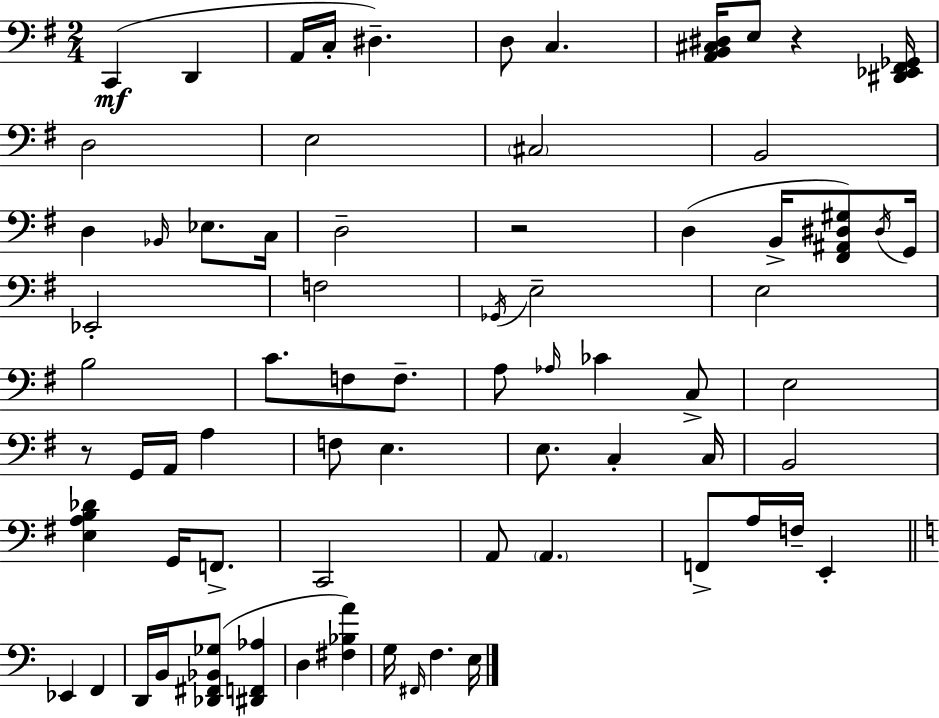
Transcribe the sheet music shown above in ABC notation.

X:1
T:
M:2/4
L:1/8
K:Em clef=bass
(!mf!C,,2 D,,2 | A,,/2 .C,/2 !tenuto!^D,3) | D, C,3 | [A,,B,,^C,^D,]/2 E, z2 [^D,,_E,,F,,_G,,]/2 |
D,4 | E,4 | ^C,4 | B,,4 |
D,2 {_B,,/2} _E,3/2 C,/2 | !tenuto!D,4 | z4 | (D,2 !accent!B,,/2 [F,,^A,,^D,^G,]) {/^D,/2} =G,,/2 |
._E,,4 | =F,4 | {/_G,,/2} !tenuto!E,4 | E,4 |
B,4 | C3/2 =F, !tenuto!=F,3/2 | A, {_A,/2} _C2 !accent!=C, | E,4 |
z G,,/2 A,,/2 A,2 | =F, E,3 | E,3/2 .C,2 C,/2 | B,,4 |
[E,A,B,_D]2 G,,/2 !accent!=F,,3/2 | C,,4 | A,, A,,3 | !accent!=F,, A,/2 !tenuto!=F,/2 .E,,2 ||
K:C clef=bass
_E,,2 F,,2 | D,,/2 B,,/2 ([_D,,^F,,_B,,_G,] [^D,,=F,,_A,]2 | D,2 [^F,_B,A]2) | G,/2 {^F,,/2} =F,3 E,/2 |]